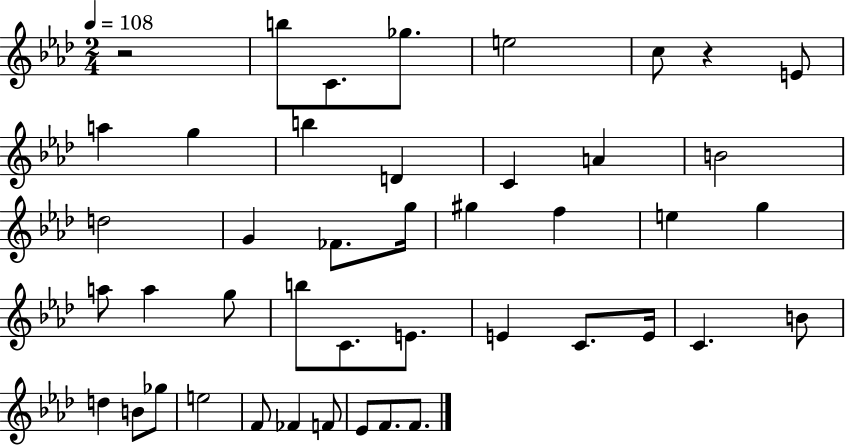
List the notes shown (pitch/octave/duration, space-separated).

R/h B5/e C4/e. Gb5/e. E5/h C5/e R/q E4/e A5/q G5/q B5/q D4/q C4/q A4/q B4/h D5/h G4/q Fb4/e. G5/s G#5/q F5/q E5/q G5/q A5/e A5/q G5/e B5/e C4/e. E4/e. E4/q C4/e. E4/s C4/q. B4/e D5/q B4/e Gb5/e E5/h F4/e Fb4/q F4/e Eb4/e F4/e. F4/e.